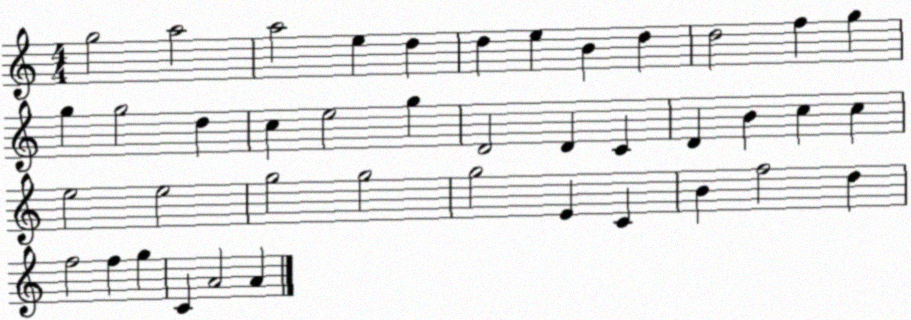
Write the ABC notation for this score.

X:1
T:
M:4/4
L:1/8
K:C
g4 a4 | a4 e2 d2 | d2 e2 B2 d2 | d4 f2 g2 |
g2 g4 d2 | c2 e4 g2 | D4 D2 C2 | D2 B2 c2 c2 |
e4 e4 | g4 g4 | g4 E2 C2 | B2 f4 d2 |
f4 f2 g2 | C2 A4 A2 |]